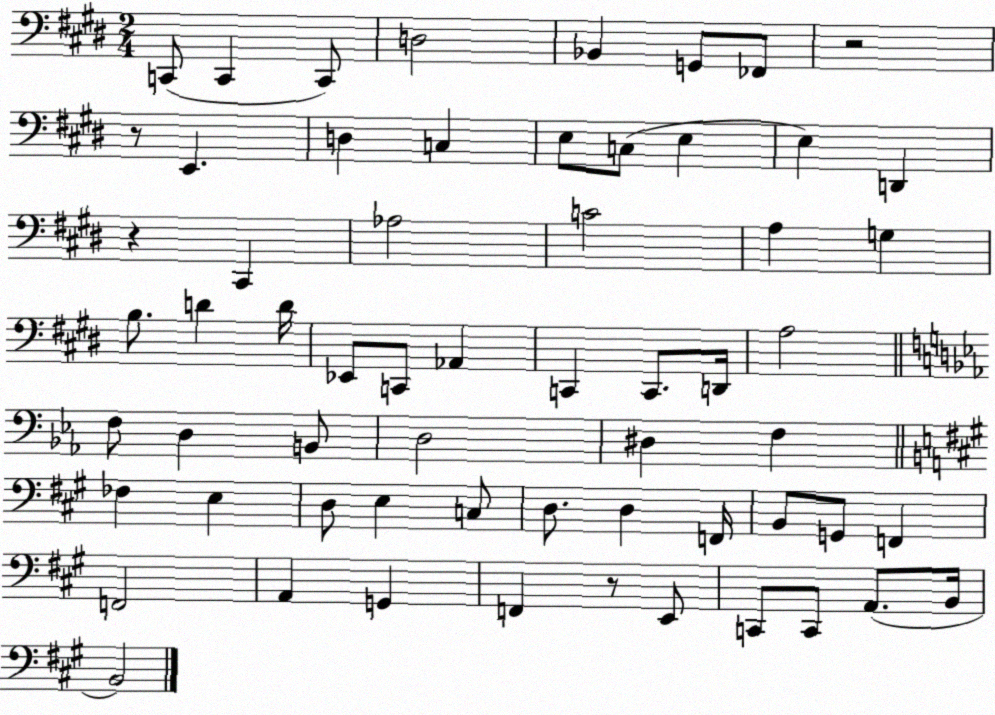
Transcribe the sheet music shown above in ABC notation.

X:1
T:
M:2/4
L:1/8
K:E clef=bass
(=C,, =C,,2 =C,,) | =D,4 | _B,,2 =G,, _F,, | z4 |
z E,,3 | =D,2 =C,2 | E, (=C, E,2 | E,2) =D,,2 |
z2 C,,2 | _A,4 | =C4 | A,2 =G,2 |
B,3/2 =D2 =D/2 | _E,, =C,, _A,,2 | =C,,2 =C,,3/2 =D,,/2 | A,4 ||
K:Cm clef=bass
F, D,2 =B,, | D,4 | ^D,2 F,2 ||
K:A clef=bass
_F,2 E,2 | D, E,2 =C, | D,3/2 D,2 =F,,/2 | B,, =G,, =F,,2 |
=F,,4 | A,,2 =G,,2 | =F,,2 z E,, | =C,, =C,, (A,,3/2 B,,/2 |
B,,4) |]